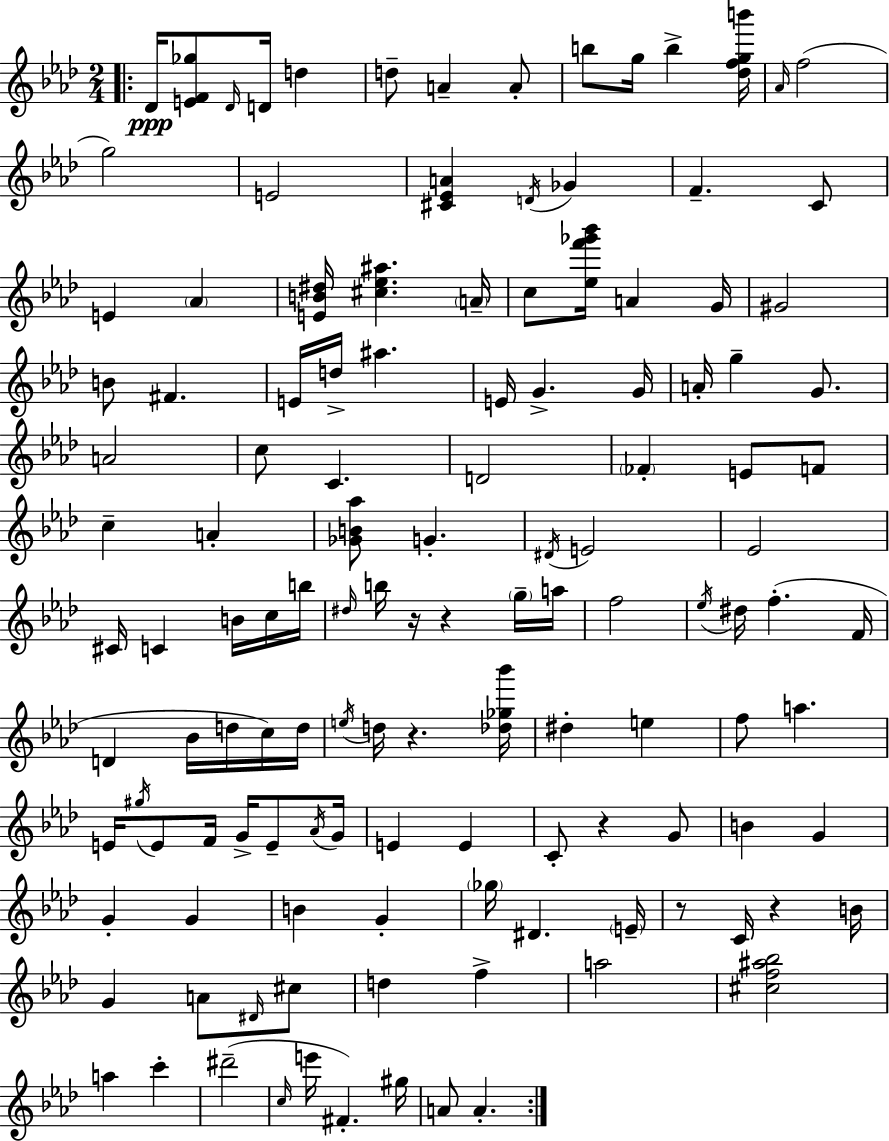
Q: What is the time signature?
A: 2/4